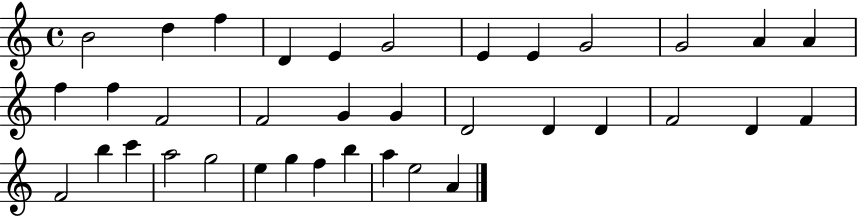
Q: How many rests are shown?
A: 0